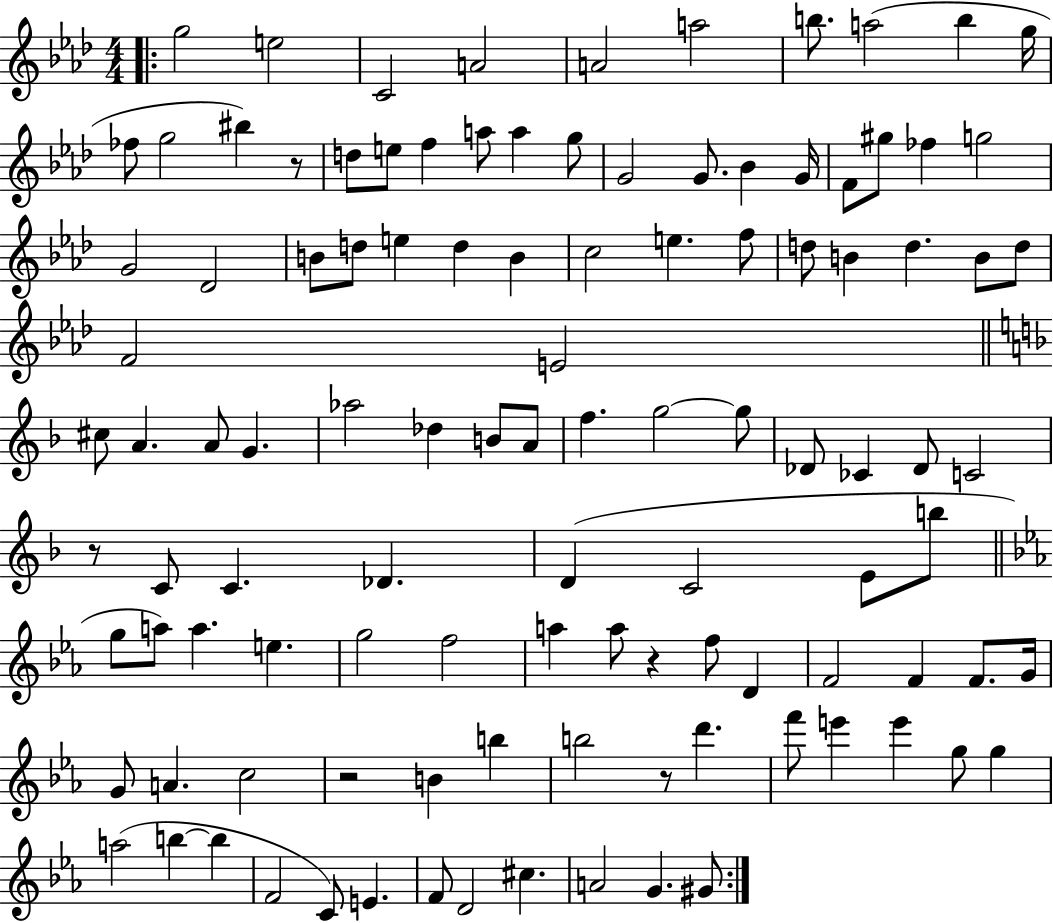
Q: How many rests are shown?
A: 5